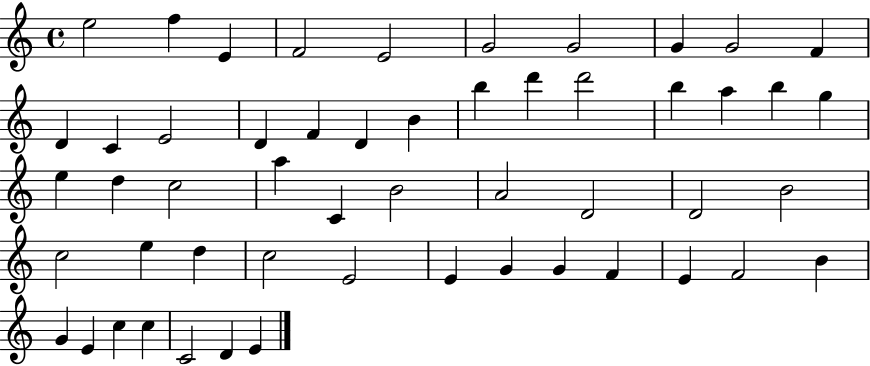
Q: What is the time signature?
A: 4/4